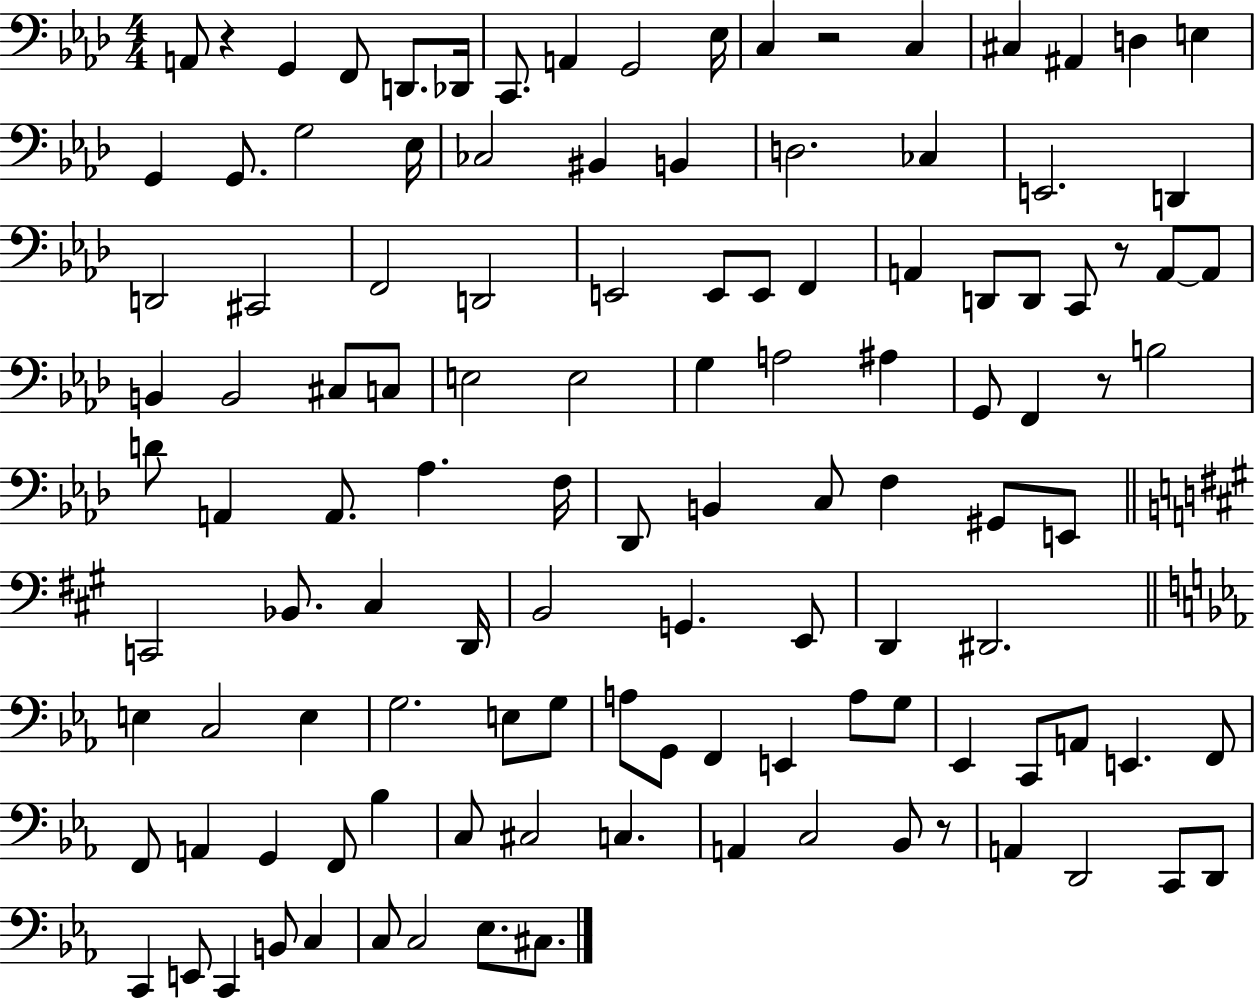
{
  \clef bass
  \numericTimeSignature
  \time 4/4
  \key aes \major
  a,8 r4 g,4 f,8 d,8. des,16 | c,8. a,4 g,2 ees16 | c4 r2 c4 | cis4 ais,4 d4 e4 | \break g,4 g,8. g2 ees16 | ces2 bis,4 b,4 | d2. ces4 | e,2. d,4 | \break d,2 cis,2 | f,2 d,2 | e,2 e,8 e,8 f,4 | a,4 d,8 d,8 c,8 r8 a,8~ a,8 | \break b,4 b,2 cis8 c8 | e2 e2 | g4 a2 ais4 | g,8 f,4 r8 b2 | \break d'8 a,4 a,8. aes4. f16 | des,8 b,4 c8 f4 gis,8 e,8 | \bar "||" \break \key a \major c,2 bes,8. cis4 d,16 | b,2 g,4. e,8 | d,4 dis,2. | \bar "||" \break \key c \minor e4 c2 e4 | g2. e8 g8 | a8 g,8 f,4 e,4 a8 g8 | ees,4 c,8 a,8 e,4. f,8 | \break f,8 a,4 g,4 f,8 bes4 | c8 cis2 c4. | a,4 c2 bes,8 r8 | a,4 d,2 c,8 d,8 | \break c,4 e,8 c,4 b,8 c4 | c8 c2 ees8. cis8. | \bar "|."
}